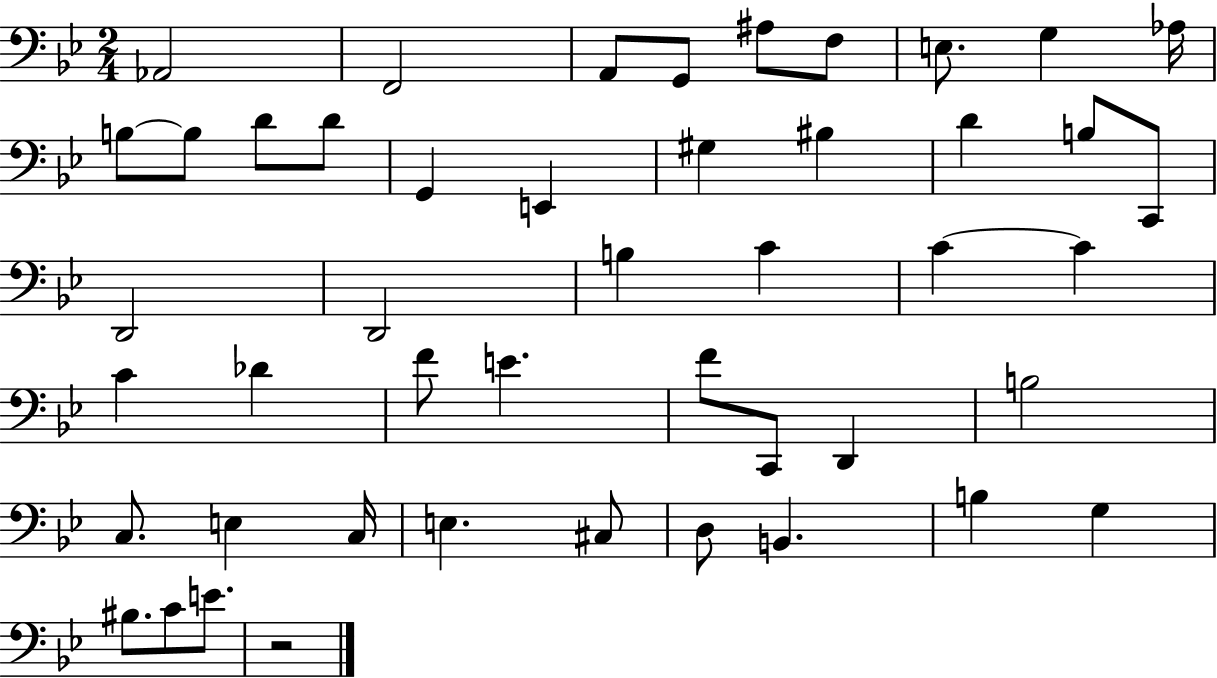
X:1
T:
M:2/4
L:1/8
K:Bb clef=bass
_A,,4 | F,,4 | A,, G,, ^A, F, | =E,3/2 G,2 _A,/2 |
=B,- =B, D D | G,,2 =E,,2 | ^G,2 ^B,2 | D2 =B, C,, |
D,,4 | D,,4 | =B,2 C2 | C2- C2 |
C2 _D2 | F =E3 | F C,, D,,2 | =B,4 |
C,3/2 =E,2 C,/2 | =E,3 ^C, | D, =B,,3 | =B,2 G,2 |
^B,3/2 C =E3/2 | z4 |]